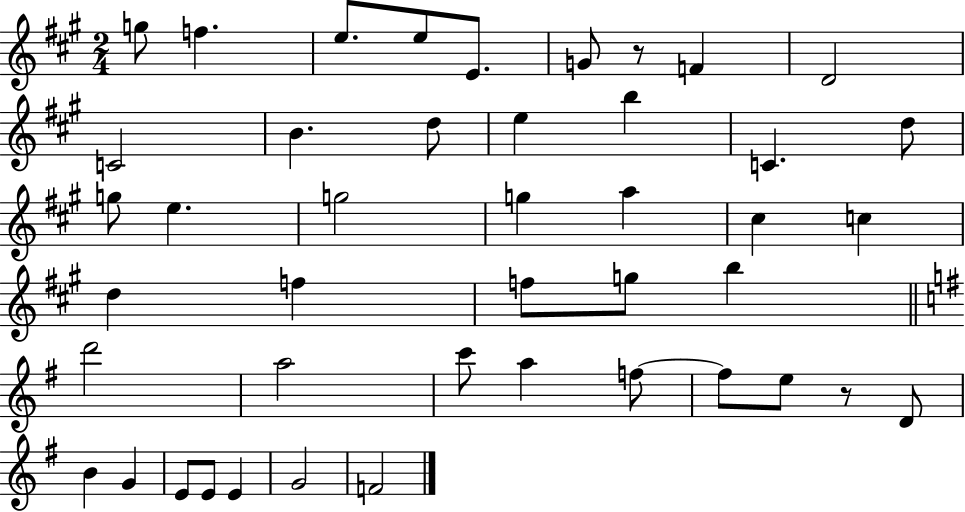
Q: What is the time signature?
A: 2/4